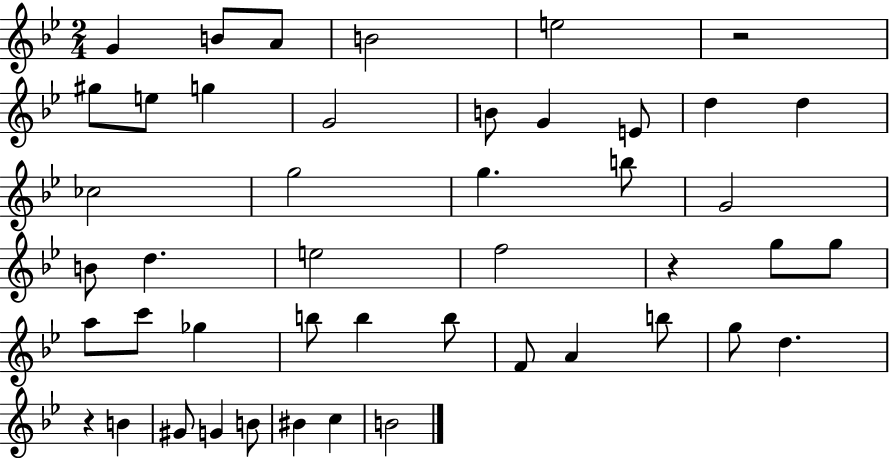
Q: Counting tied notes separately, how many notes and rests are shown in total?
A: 46